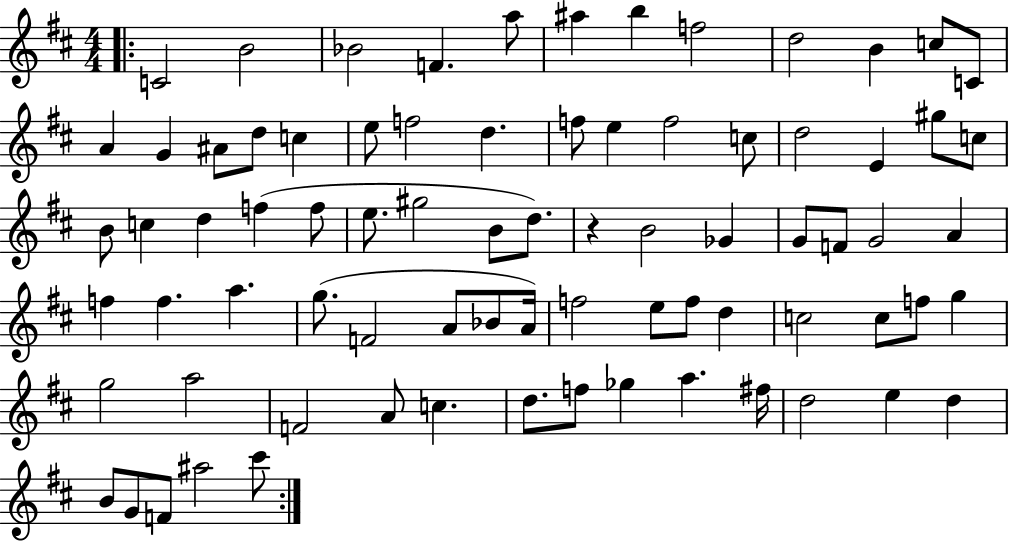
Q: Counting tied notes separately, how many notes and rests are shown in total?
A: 78